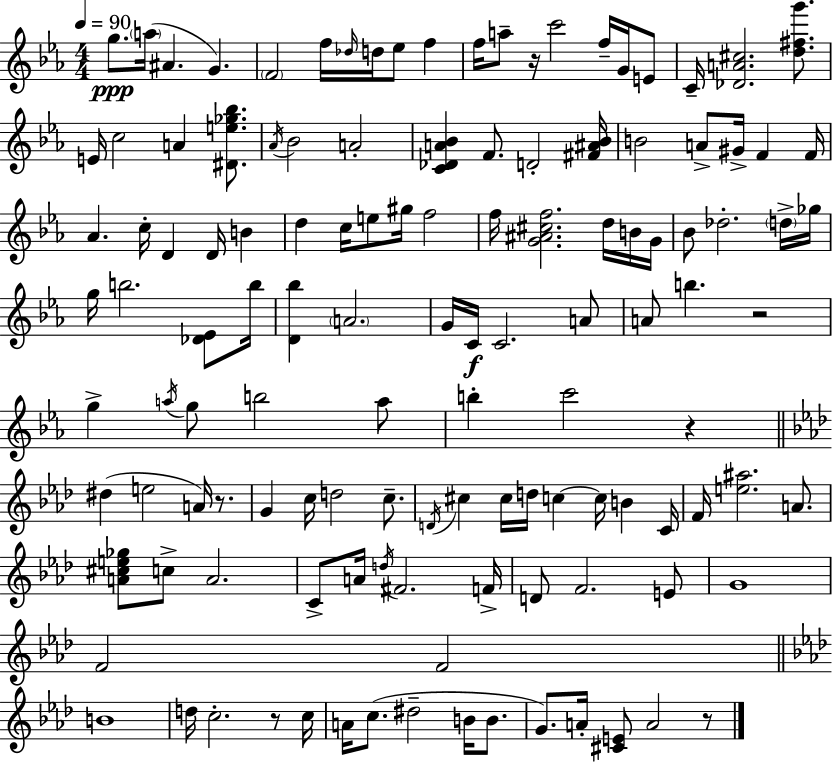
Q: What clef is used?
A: treble